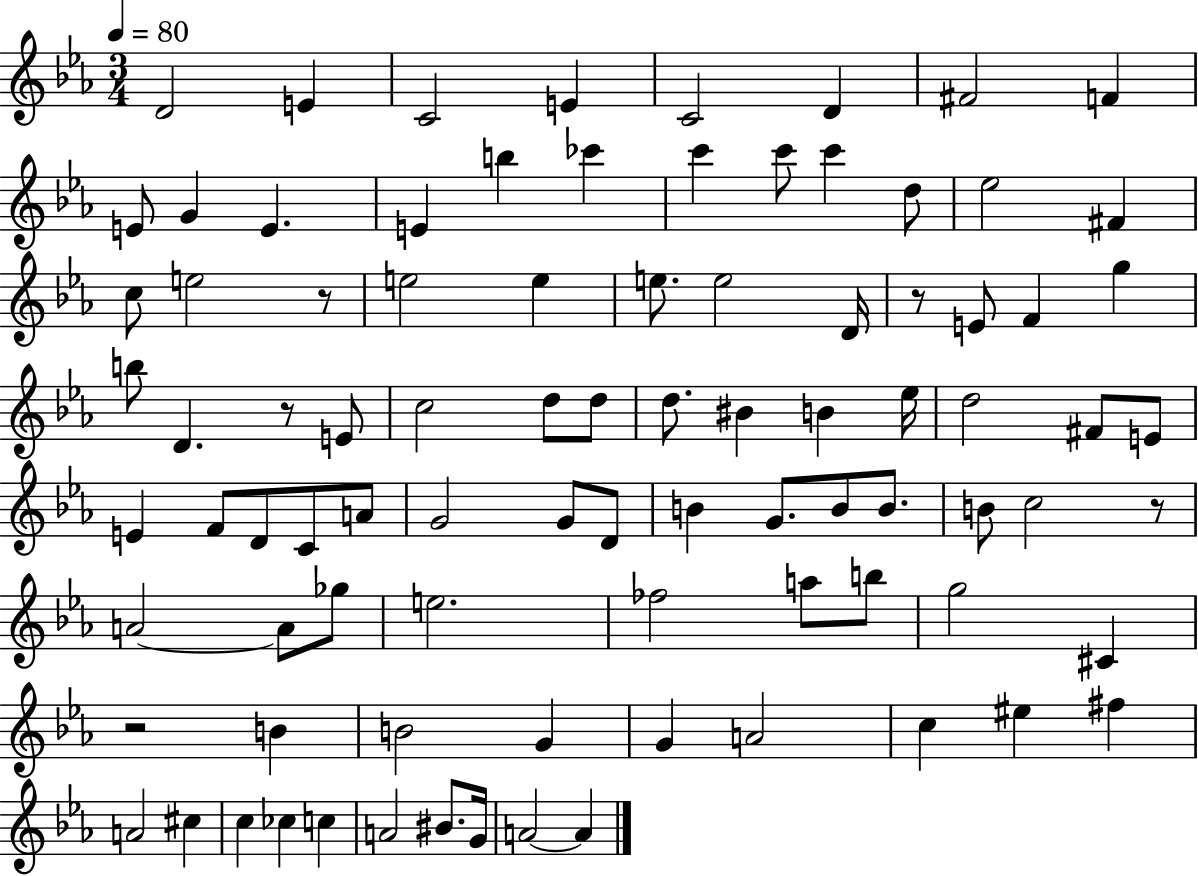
{
  \clef treble
  \numericTimeSignature
  \time 3/4
  \key ees \major
  \tempo 4 = 80
  d'2 e'4 | c'2 e'4 | c'2 d'4 | fis'2 f'4 | \break e'8 g'4 e'4. | e'4 b''4 ces'''4 | c'''4 c'''8 c'''4 d''8 | ees''2 fis'4 | \break c''8 e''2 r8 | e''2 e''4 | e''8. e''2 d'16 | r8 e'8 f'4 g''4 | \break b''8 d'4. r8 e'8 | c''2 d''8 d''8 | d''8. bis'4 b'4 ees''16 | d''2 fis'8 e'8 | \break e'4 f'8 d'8 c'8 a'8 | g'2 g'8 d'8 | b'4 g'8. b'8 b'8. | b'8 c''2 r8 | \break a'2~ a'8 ges''8 | e''2. | fes''2 a''8 b''8 | g''2 cis'4 | \break r2 b'4 | b'2 g'4 | g'4 a'2 | c''4 eis''4 fis''4 | \break a'2 cis''4 | c''4 ces''4 c''4 | a'2 bis'8. g'16 | a'2~ a'4 | \break \bar "|."
}